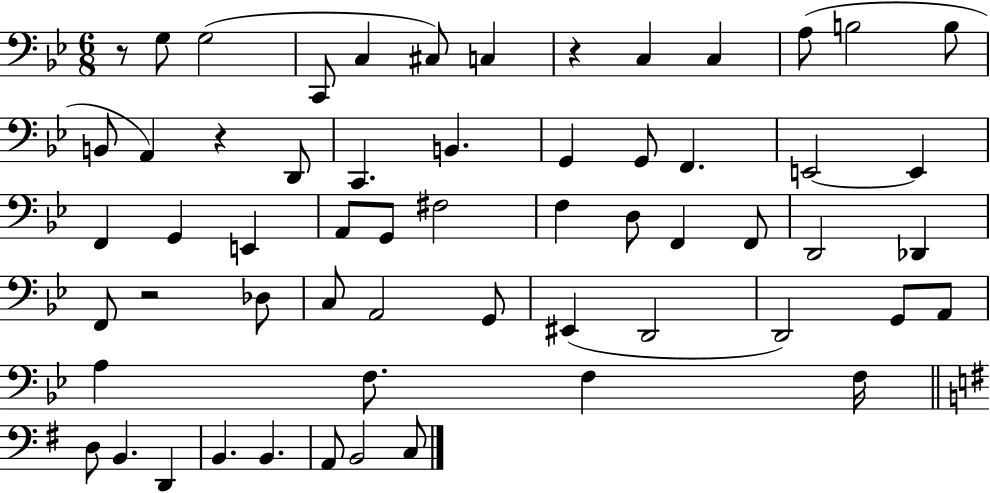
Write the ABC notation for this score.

X:1
T:
M:6/8
L:1/8
K:Bb clef=bass
z G, (G,4 | C,, C,2 ^C,) =C,2 | z2 C,2 C,2 | (A, =B,4 =B, |
=B,, A,,2) z2 D,, | C,,3 =B,,3 | G,,2 G,, F,,3 | =E,,4- =E,,2 |
F,,2 G,,2 =E,,2 | A,, G,, ^F,4 | F,2 D, F,,2 F,, | D,,4 _D,,2 |
F,, z4 _D, | C, A,,4 G,, | (^E,,2 D,,4 | D,,4) G,, A,, |
A,2 F,3/2 F,2 F,/2 ||
K:Em clef=bass
D, B,,3 D,,2 | B,,3 B,,3 | A,, B,,4 C, |]